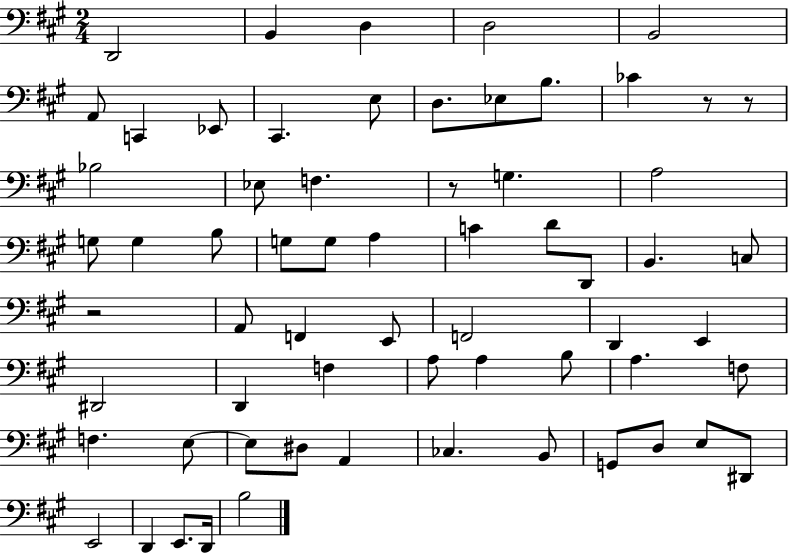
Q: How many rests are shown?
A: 4